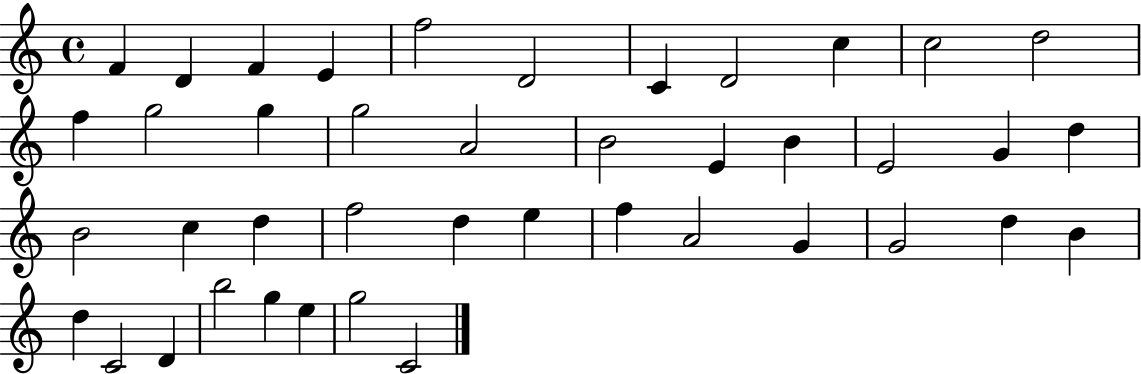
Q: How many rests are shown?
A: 0